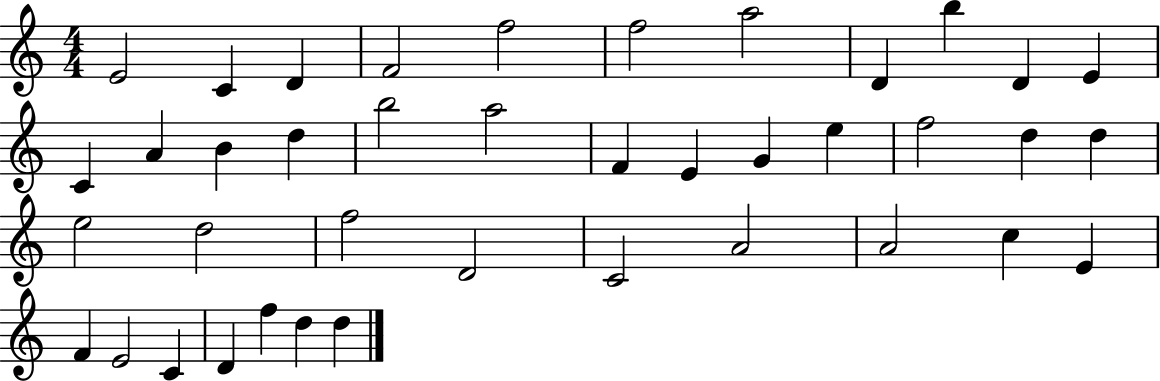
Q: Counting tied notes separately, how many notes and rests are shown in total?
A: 40